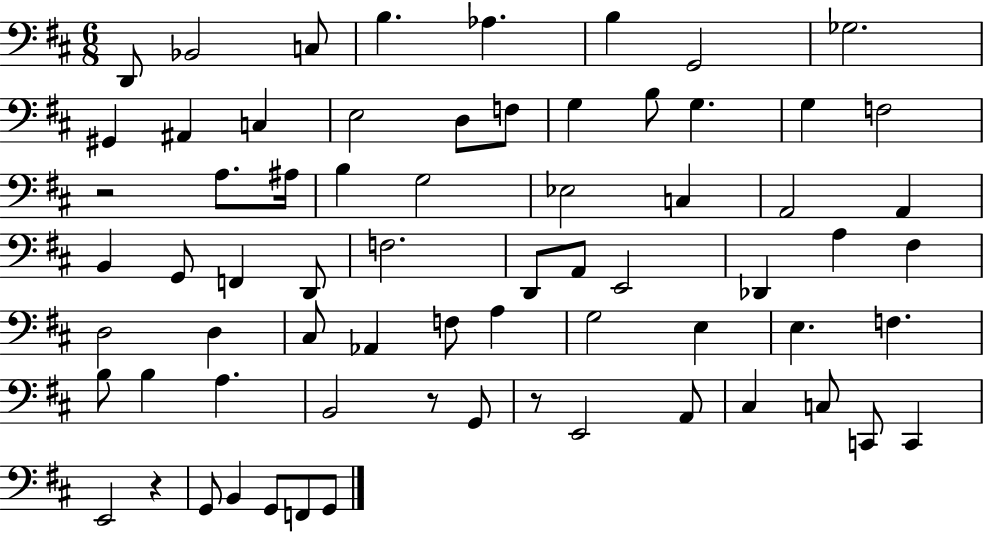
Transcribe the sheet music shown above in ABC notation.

X:1
T:
M:6/8
L:1/8
K:D clef=bass
D,, _B,,4 =C, | B,3 _A,3 | B,2 G,,4 | _G,6 |
^G,,2 ^A,,2 =C,2 | E,4 D, =F, | G,2 B, G,3 | G,2 =F,4 |
z4 A,3/2 ^A,/2 | B,2 G,4 | _E,4 =C,2 | A,,4 A,,2 |
B,,2 G,, =F,,2 D,, | =F,6 | D,, A,, E,,4 | _D,,2 A,2 F,2 |
D,4 D,2 | C, _A,,2 =F, =A,2 | G,4 E,2 | E,3 =F,3 |
B, B,2 A,3 | B,,4 z G,, | z E,,4 A,, | C,2 =C, =C,, =C,,2 |
E,,4 z2 | G,, B,,2 G,, =F,, G,, |]